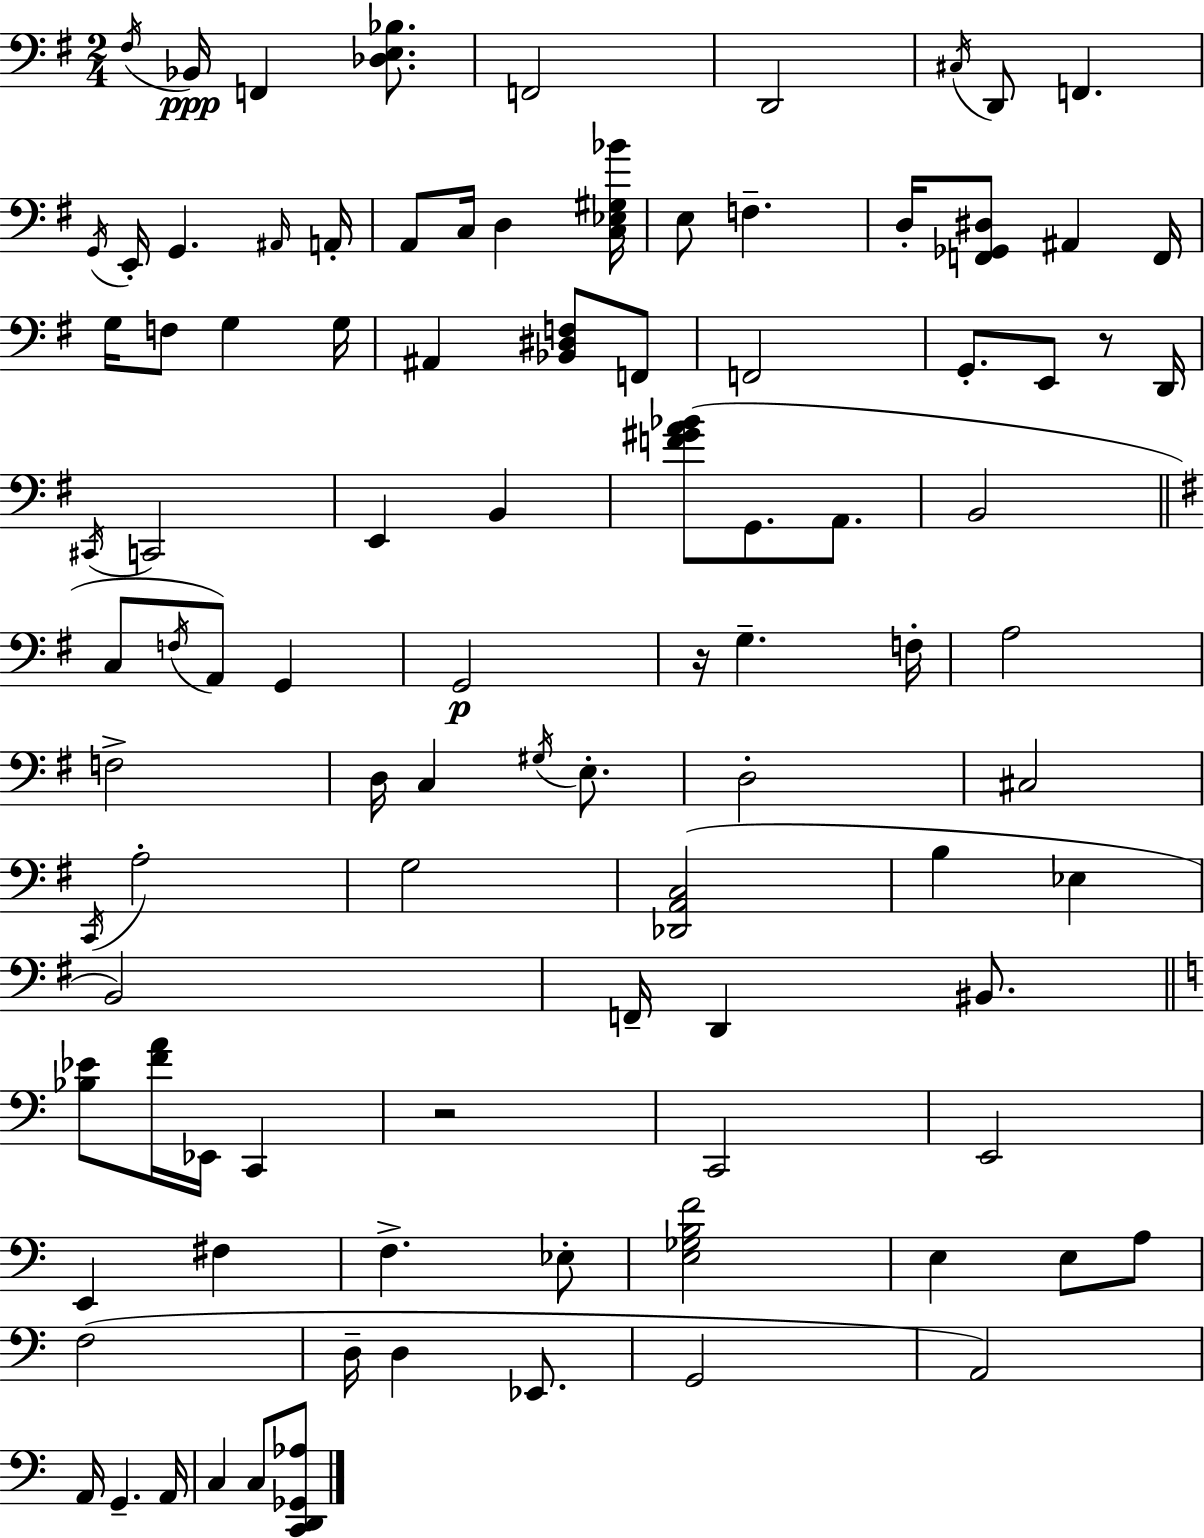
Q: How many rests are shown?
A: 3